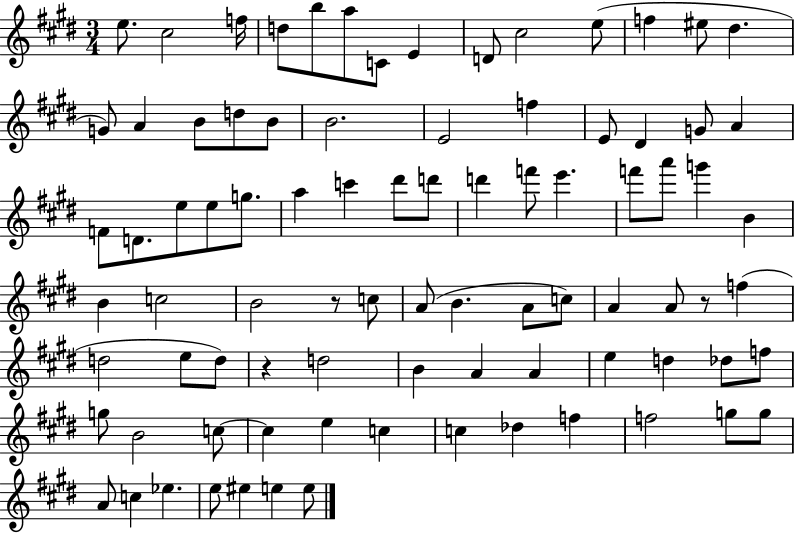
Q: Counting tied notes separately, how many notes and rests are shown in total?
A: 86